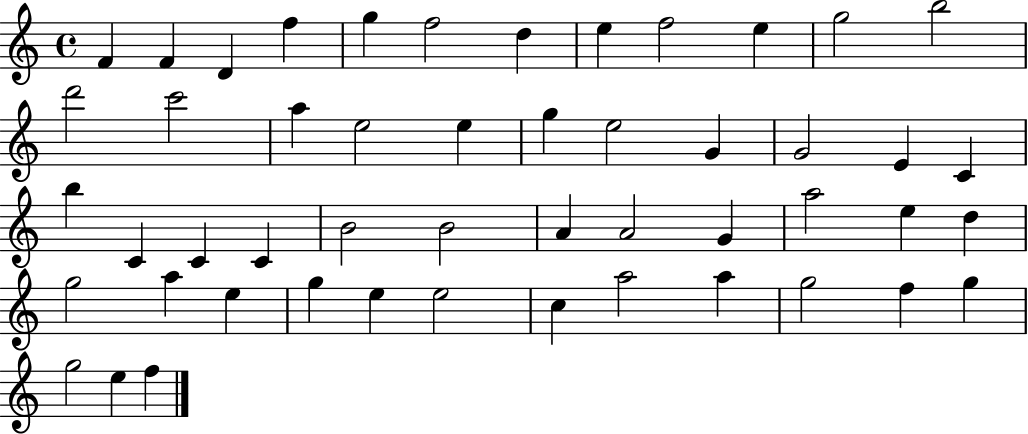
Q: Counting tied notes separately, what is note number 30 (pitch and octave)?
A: A4